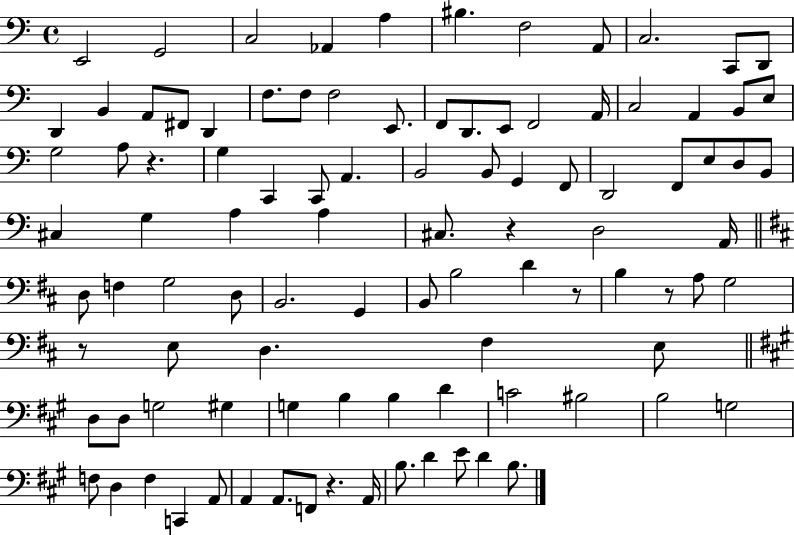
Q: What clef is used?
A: bass